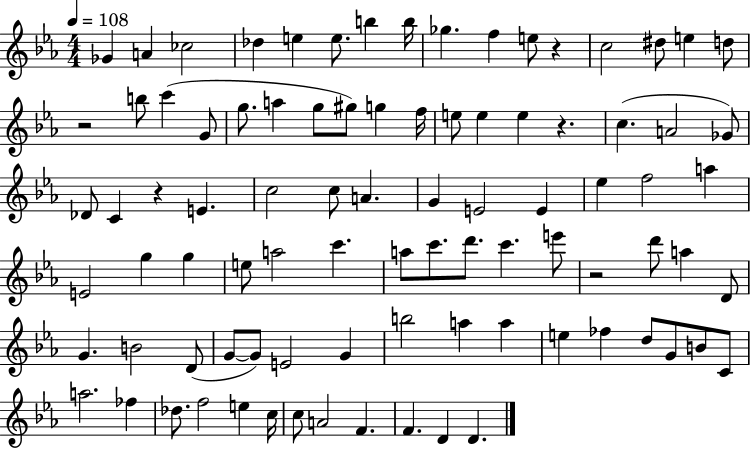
Gb4/q A4/q Cb5/h Db5/q E5/q E5/e. B5/q B5/s Gb5/q. F5/q E5/e R/q C5/h D#5/e E5/q D5/e R/h B5/e C6/q G4/e G5/e. A5/q G5/e G#5/e G5/q F5/s E5/e E5/q E5/q R/q. C5/q. A4/h Gb4/e Db4/e C4/q R/q E4/q. C5/h C5/e A4/q. G4/q E4/h E4/q Eb5/q F5/h A5/q E4/h G5/q G5/q E5/e A5/h C6/q. A5/e C6/e. D6/e. C6/q. E6/e R/h D6/e A5/q D4/e G4/q. B4/h D4/e G4/e G4/e E4/h G4/q B5/h A5/q A5/q E5/q Fb5/q D5/e G4/e B4/e C4/e A5/h. Fb5/q Db5/e. F5/h E5/q C5/s C5/e A4/h F4/q. F4/q. D4/q D4/q.